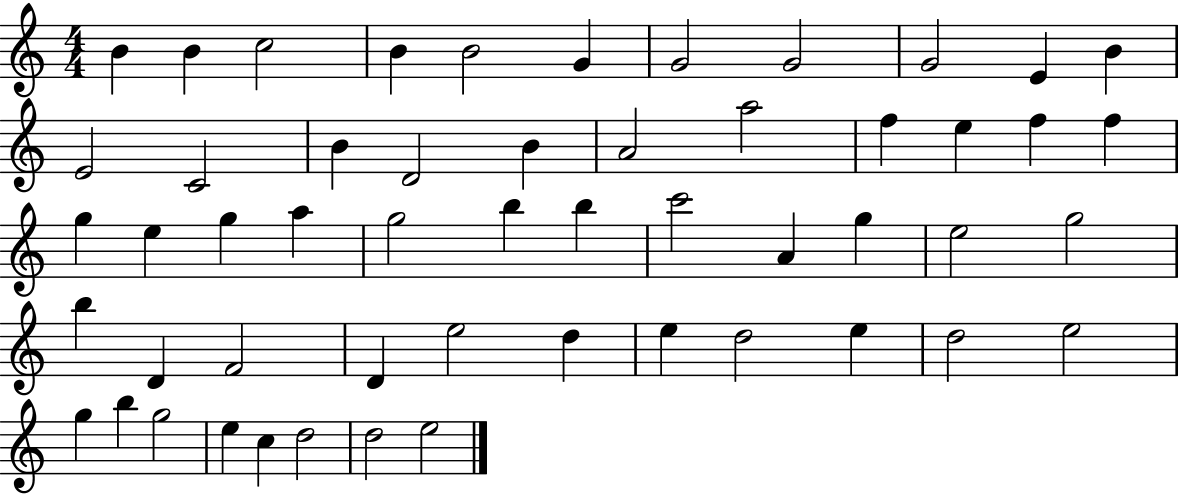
B4/q B4/q C5/h B4/q B4/h G4/q G4/h G4/h G4/h E4/q B4/q E4/h C4/h B4/q D4/h B4/q A4/h A5/h F5/q E5/q F5/q F5/q G5/q E5/q G5/q A5/q G5/h B5/q B5/q C6/h A4/q G5/q E5/h G5/h B5/q D4/q F4/h D4/q E5/h D5/q E5/q D5/h E5/q D5/h E5/h G5/q B5/q G5/h E5/q C5/q D5/h D5/h E5/h